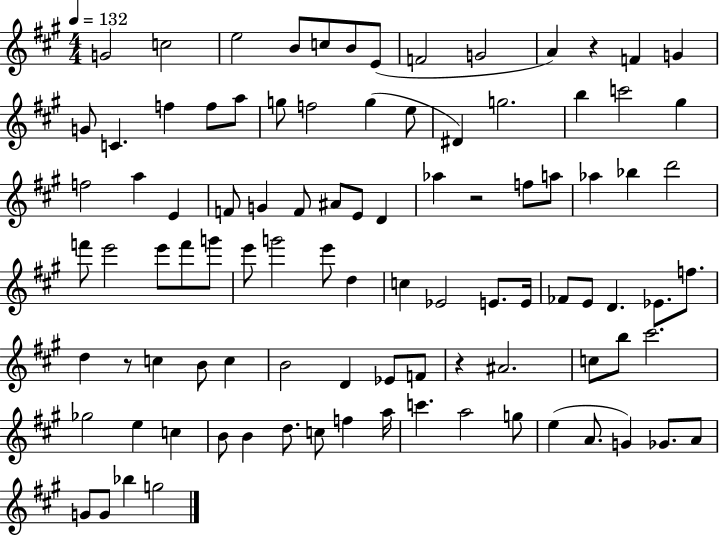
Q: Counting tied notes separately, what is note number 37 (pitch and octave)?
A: F5